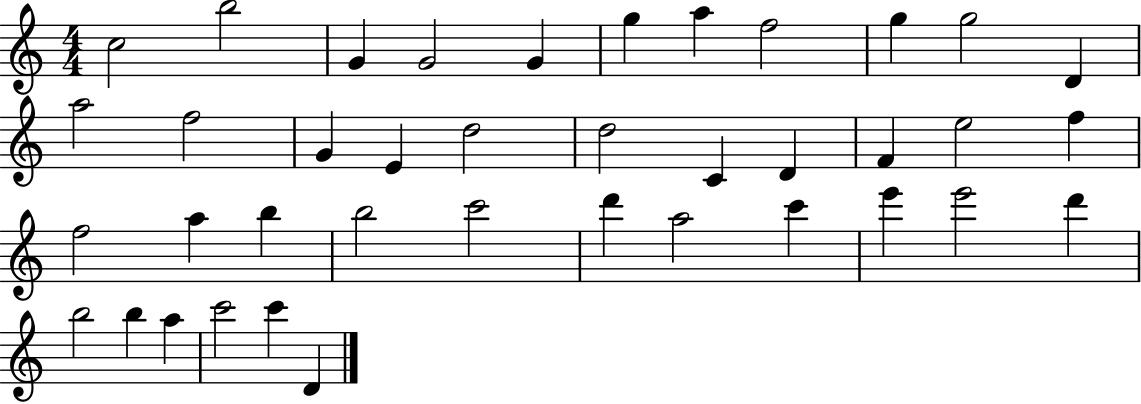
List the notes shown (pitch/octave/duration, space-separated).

C5/h B5/h G4/q G4/h G4/q G5/q A5/q F5/h G5/q G5/h D4/q A5/h F5/h G4/q E4/q D5/h D5/h C4/q D4/q F4/q E5/h F5/q F5/h A5/q B5/q B5/h C6/h D6/q A5/h C6/q E6/q E6/h D6/q B5/h B5/q A5/q C6/h C6/q D4/q